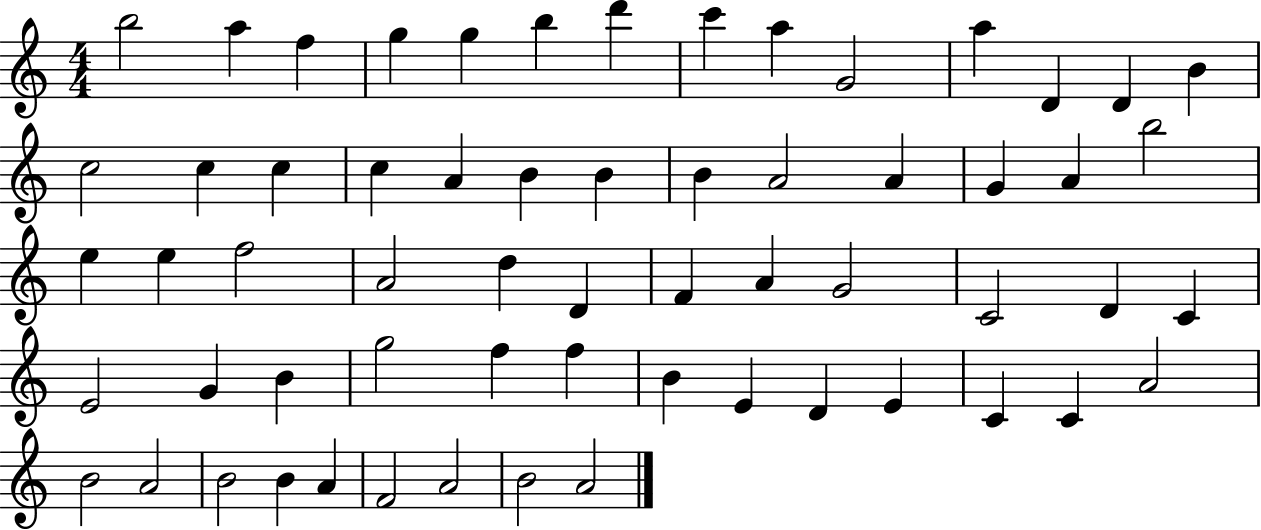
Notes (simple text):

B5/h A5/q F5/q G5/q G5/q B5/q D6/q C6/q A5/q G4/h A5/q D4/q D4/q B4/q C5/h C5/q C5/q C5/q A4/q B4/q B4/q B4/q A4/h A4/q G4/q A4/q B5/h E5/q E5/q F5/h A4/h D5/q D4/q F4/q A4/q G4/h C4/h D4/q C4/q E4/h G4/q B4/q G5/h F5/q F5/q B4/q E4/q D4/q E4/q C4/q C4/q A4/h B4/h A4/h B4/h B4/q A4/q F4/h A4/h B4/h A4/h